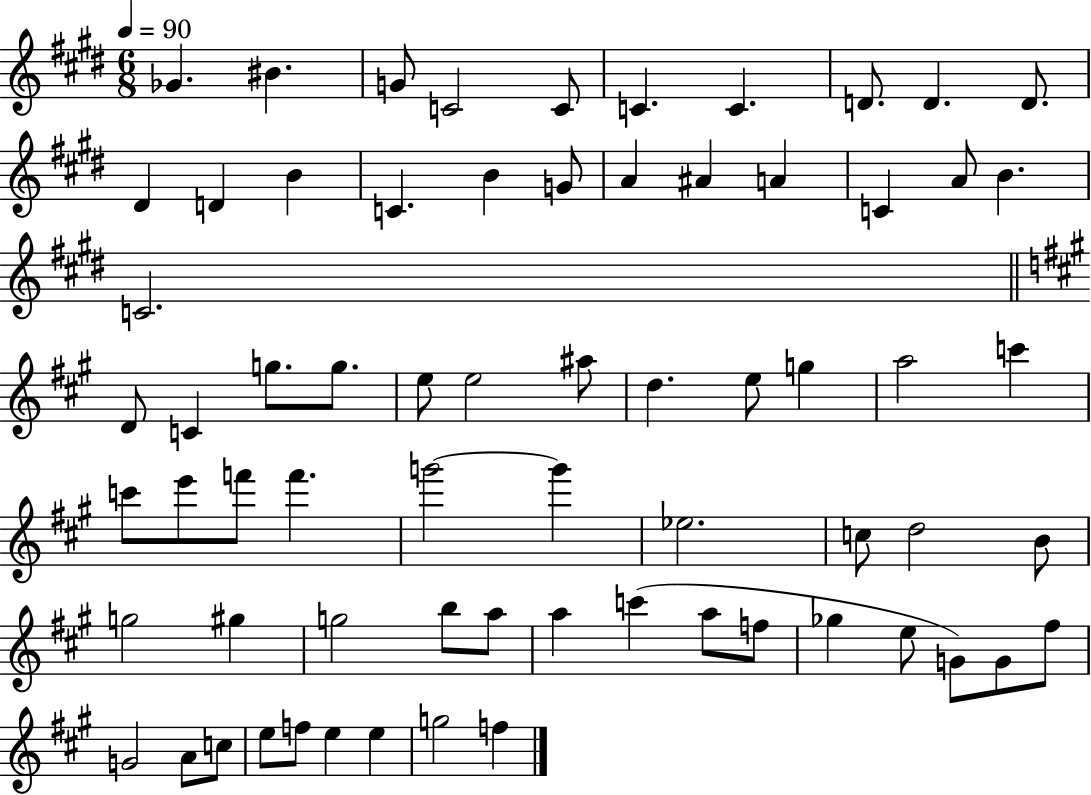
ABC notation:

X:1
T:
M:6/8
L:1/8
Q:1/4=90
K:E
_G3 ^B3 | =G =C4 =C | =C3 =C3 | =D3/2 =D3 =D3/2 |
D2 =D2 B2 | =C3 B2 =G | A2 ^A2 =A2 | =C2 A B3 |
=C6 ||
K:A
D =C2 =g3/2 =g3/2 | e e4 ^a | d3 e =g2 | a4 =c'2 |
=c' e' =f' =f'3 | =g'4- =g'2 | _e6 | =c d4 B |
=g4 ^g2 | =g4 b a | a2 (=c'2 a =f | _g2 e =G) =G f |
=G4 A =c | e =f e2 e2 | =g4 =f2 |]